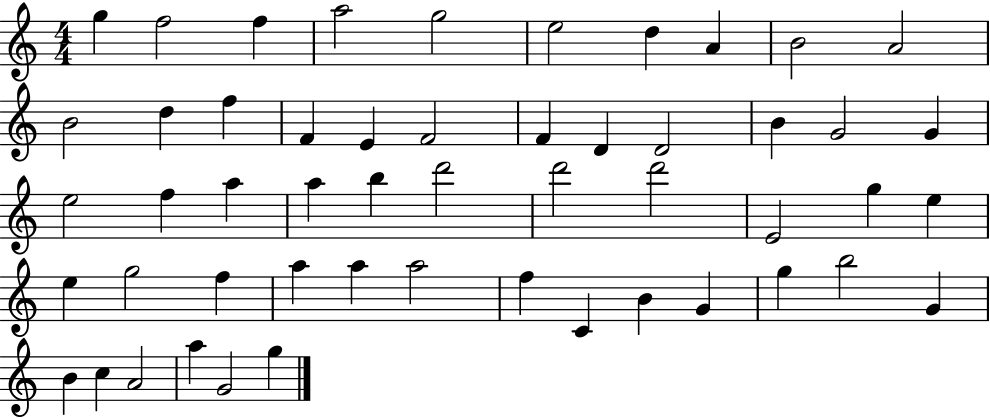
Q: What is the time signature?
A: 4/4